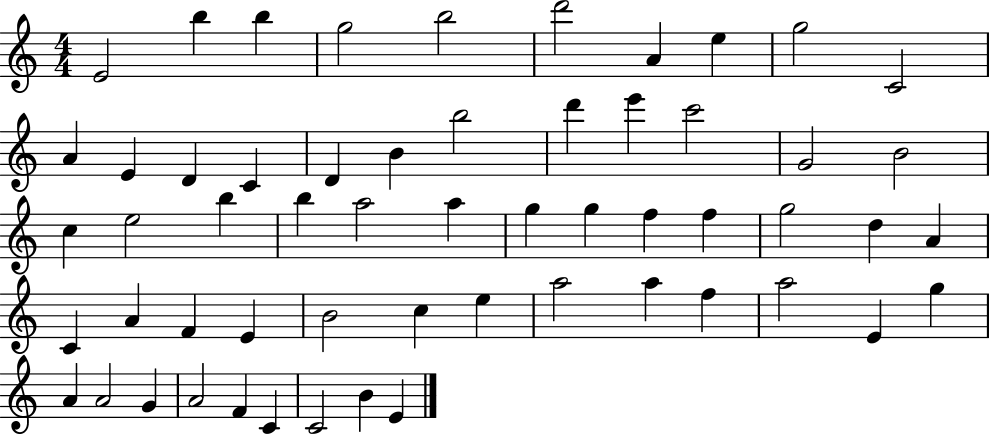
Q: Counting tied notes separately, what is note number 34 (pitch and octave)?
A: D5